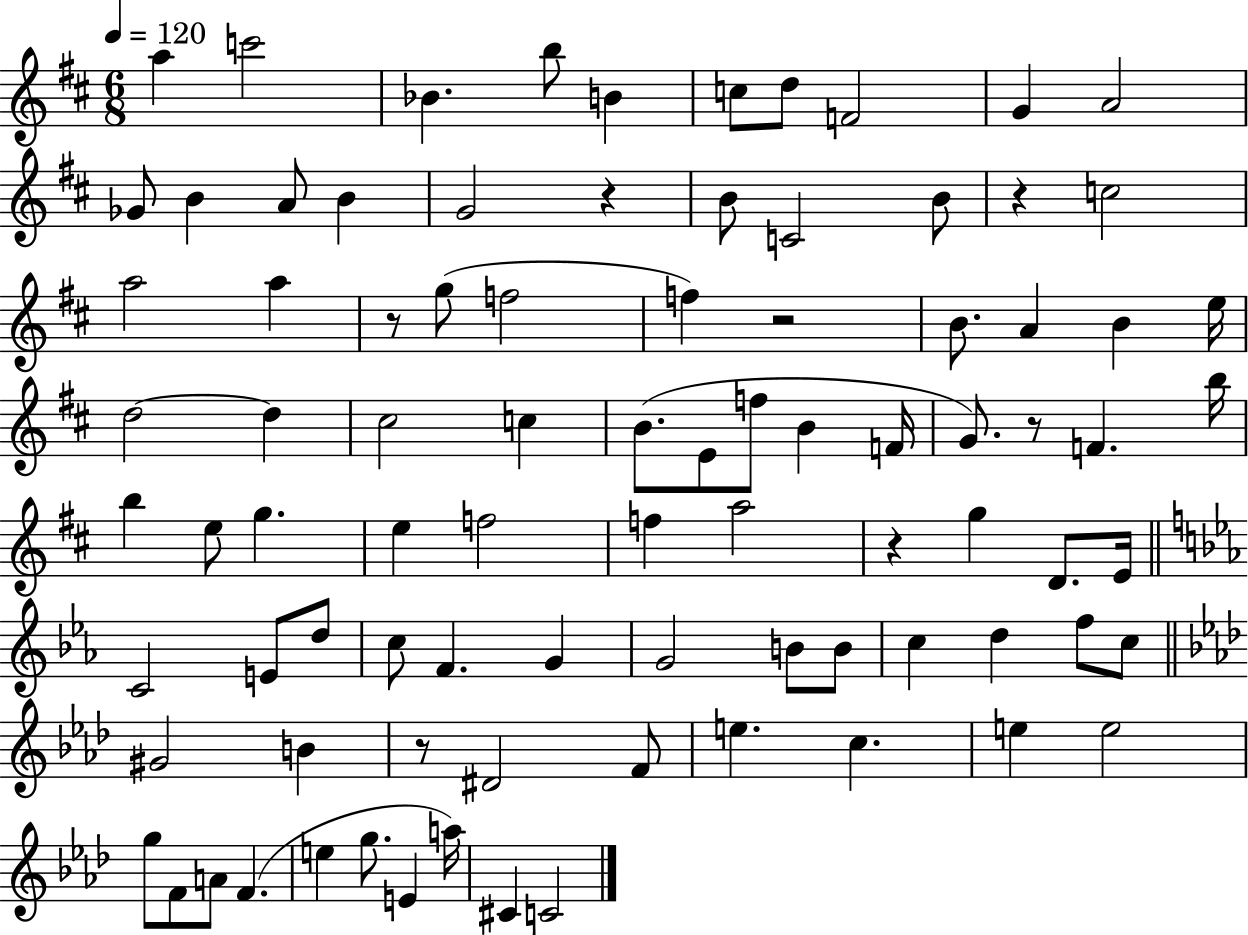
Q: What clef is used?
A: treble